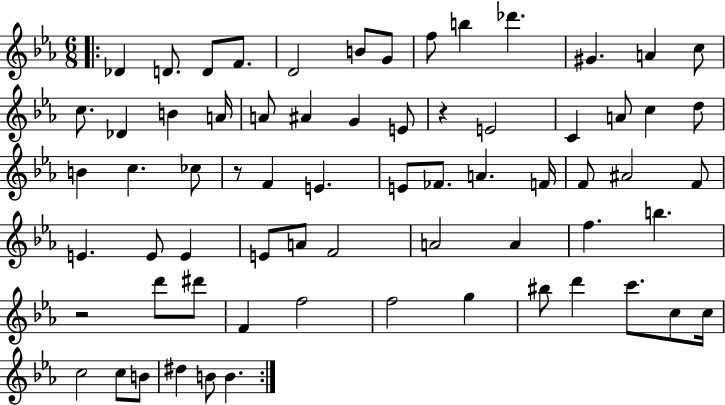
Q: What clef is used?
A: treble